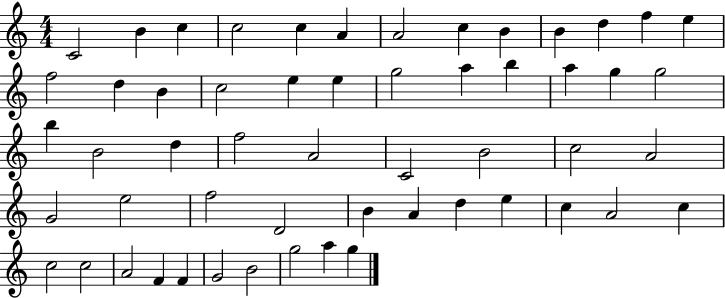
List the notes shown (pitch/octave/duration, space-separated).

C4/h B4/q C5/q C5/h C5/q A4/q A4/h C5/q B4/q B4/q D5/q F5/q E5/q F5/h D5/q B4/q C5/h E5/q E5/q G5/h A5/q B5/q A5/q G5/q G5/h B5/q B4/h D5/q F5/h A4/h C4/h B4/h C5/h A4/h G4/h E5/h F5/h D4/h B4/q A4/q D5/q E5/q C5/q A4/h C5/q C5/h C5/h A4/h F4/q F4/q G4/h B4/h G5/h A5/q G5/q